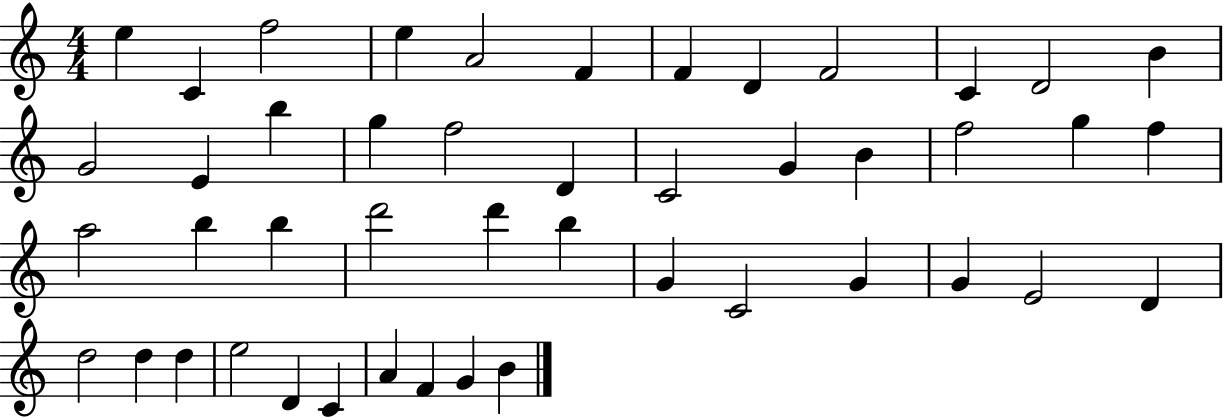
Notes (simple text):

E5/q C4/q F5/h E5/q A4/h F4/q F4/q D4/q F4/h C4/q D4/h B4/q G4/h E4/q B5/q G5/q F5/h D4/q C4/h G4/q B4/q F5/h G5/q F5/q A5/h B5/q B5/q D6/h D6/q B5/q G4/q C4/h G4/q G4/q E4/h D4/q D5/h D5/q D5/q E5/h D4/q C4/q A4/q F4/q G4/q B4/q